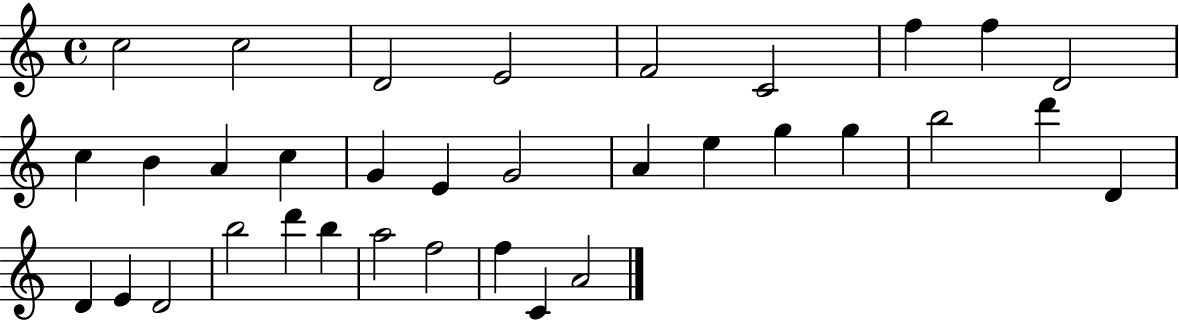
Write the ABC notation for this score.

X:1
T:
M:C
L:1/8
K:C
c4 c4 | D4 E4 | F4 C4 | f2 f2 D4 |
c2 B2 A2 c2 | G2 E2 G4 | A2 e2 g2 g2 | b4 d'2 D2 |
D2 E2 D4 | b4 d'2 b2 | a4 f4 | f2 C2 A4 |]